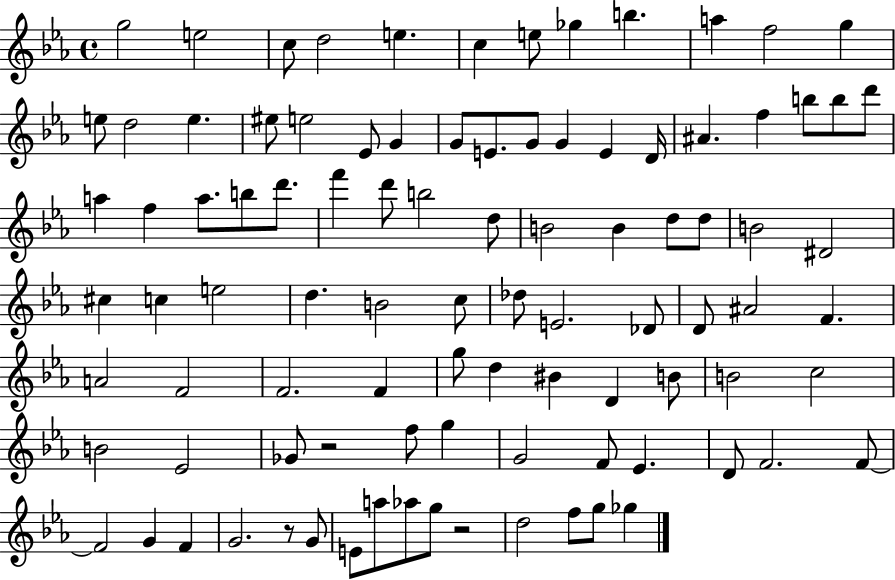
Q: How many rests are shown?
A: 3